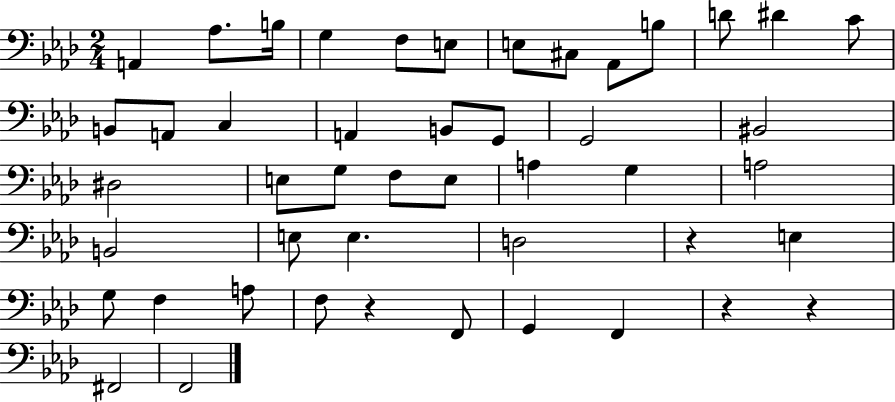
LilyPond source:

{
  \clef bass
  \numericTimeSignature
  \time 2/4
  \key aes \major
  a,4 aes8. b16 | g4 f8 e8 | e8 cis8 aes,8 b8 | d'8 dis'4 c'8 | \break b,8 a,8 c4 | a,4 b,8 g,8 | g,2 | bis,2 | \break dis2 | e8 g8 f8 e8 | a4 g4 | a2 | \break b,2 | e8 e4. | d2 | r4 e4 | \break g8 f4 a8 | f8 r4 f,8 | g,4 f,4 | r4 r4 | \break fis,2 | f,2 | \bar "|."
}